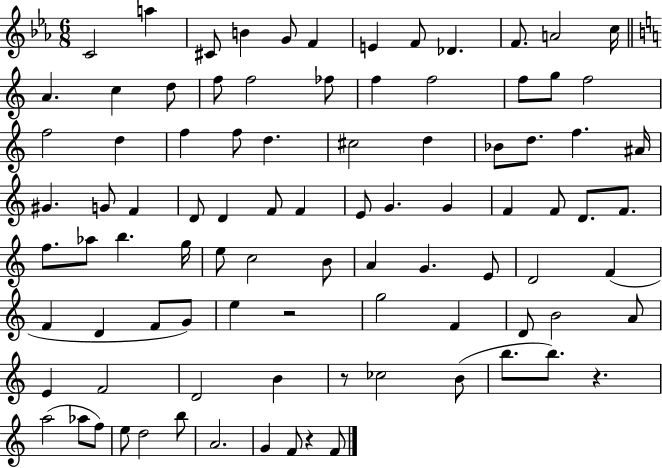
X:1
T:
M:6/8
L:1/8
K:Eb
C4 =a2 | ^C =B2 G F2 | =E2 F _D3 | F3/2 =A4 c/2 ||
K:Am
A3 c2 d | f f4 _f | f2 f4 | f g f4 |
f4 d2 | f2 f d3 | ^c4 d2 | _B d3/2 f3 ^A/2 |
^G3 =G F2 | D D2 F F2 | E G3 G2 | F2 F D3/2 F3/2 |
f3/2 _a b3 g/2 | e c4 B | A2 G3 E | D4 (F2 |
F2 D2 F G) | e2 z4 | g4 F2 | D B4 A |
E2 F4 | D4 B2 | z _c4 (B | b3/2 b3/2) z3 |
(a4 _a f) | e d4 b | A6 | G2 F z2 F |]